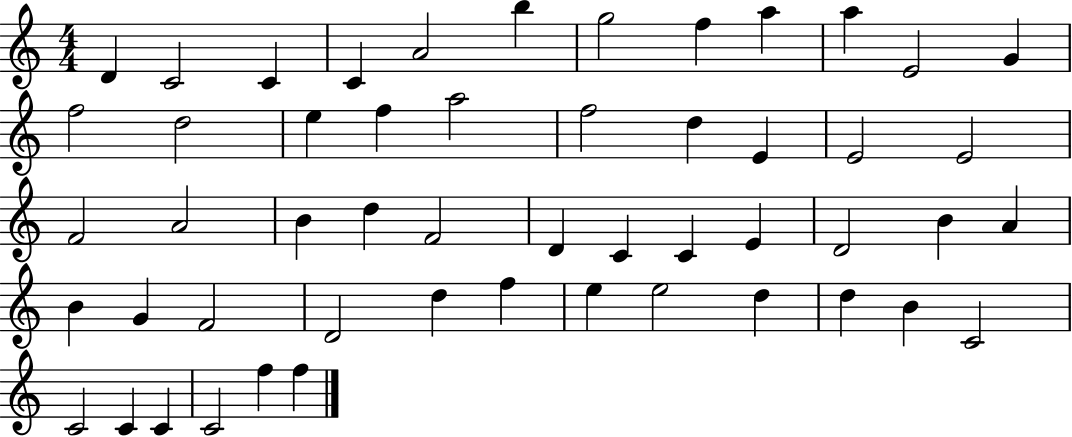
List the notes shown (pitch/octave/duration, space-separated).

D4/q C4/h C4/q C4/q A4/h B5/q G5/h F5/q A5/q A5/q E4/h G4/q F5/h D5/h E5/q F5/q A5/h F5/h D5/q E4/q E4/h E4/h F4/h A4/h B4/q D5/q F4/h D4/q C4/q C4/q E4/q D4/h B4/q A4/q B4/q G4/q F4/h D4/h D5/q F5/q E5/q E5/h D5/q D5/q B4/q C4/h C4/h C4/q C4/q C4/h F5/q F5/q